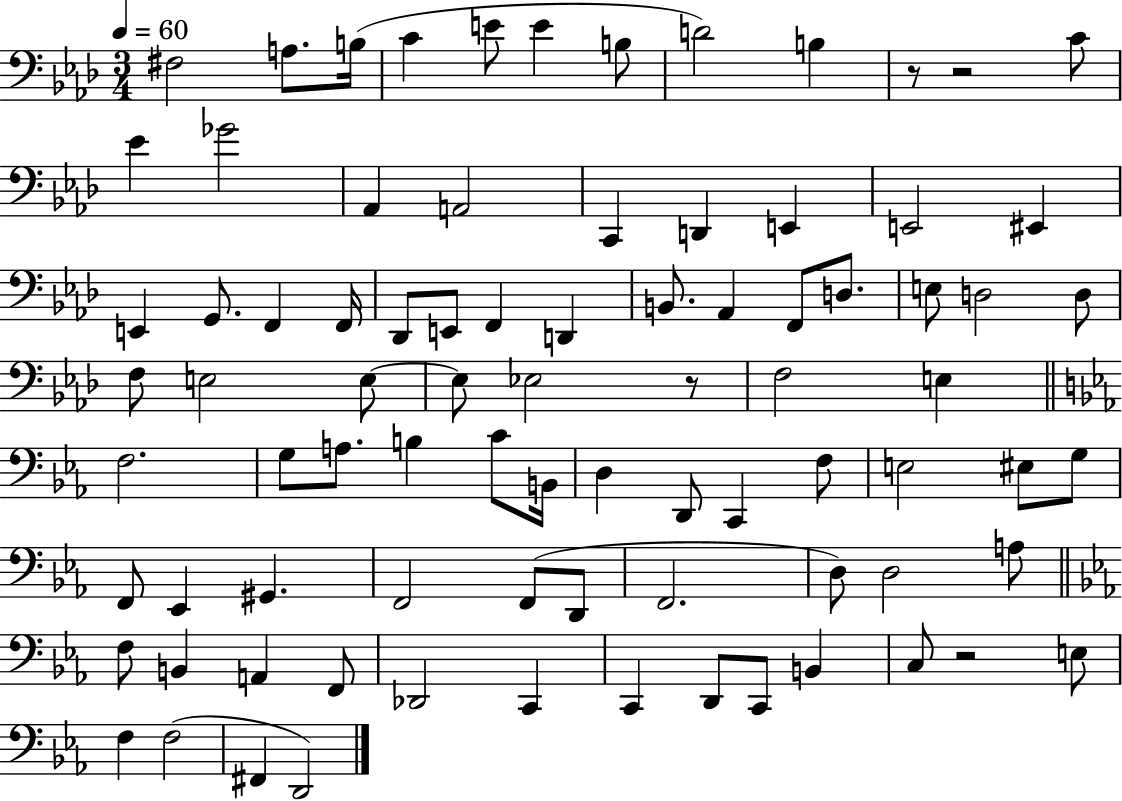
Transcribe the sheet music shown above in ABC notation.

X:1
T:
M:3/4
L:1/8
Q:1/4=60
K:Ab clef=bass
^F,4 =A,3/2 (=B,/2 | C2 =E =E2 =B, | =D4) =B,2 | z z4 C |
E2 _G4 | A,,2 =A,,4 | C,,2 =D,,2 =E,,2 | =E,,4 ^E,,2 |
=E,,2 G,,3/2 F,,2 F,,/2 | D,, =E,, F,,2 =D,,2 | =B,,3/2 A,,2 F,, =D,3/2 | =E, =D,4 =D, |
F, =E,4 =E,- | =E, _E,4 z | F,4 =E,2 ||
K:Eb clef=bass
F,6 | G, =A,3/2 =B,2 C =B,,/2 | D,2 D,, C,,2 F, | =E,4 ^E, G, |
F,, E,,2 ^G,,3 | F,,4 (F,, D,, | F,,6 | D,) D,4 =A, ||
K:Cm clef=bass
F, =B,,2 =A,,2 F,, | _D,,4 C,,2 | C,,2 D,, C,, =B,,2 | C, z4 =E, |
F,2 (F,4 | ^F,,2 D,,4) |]